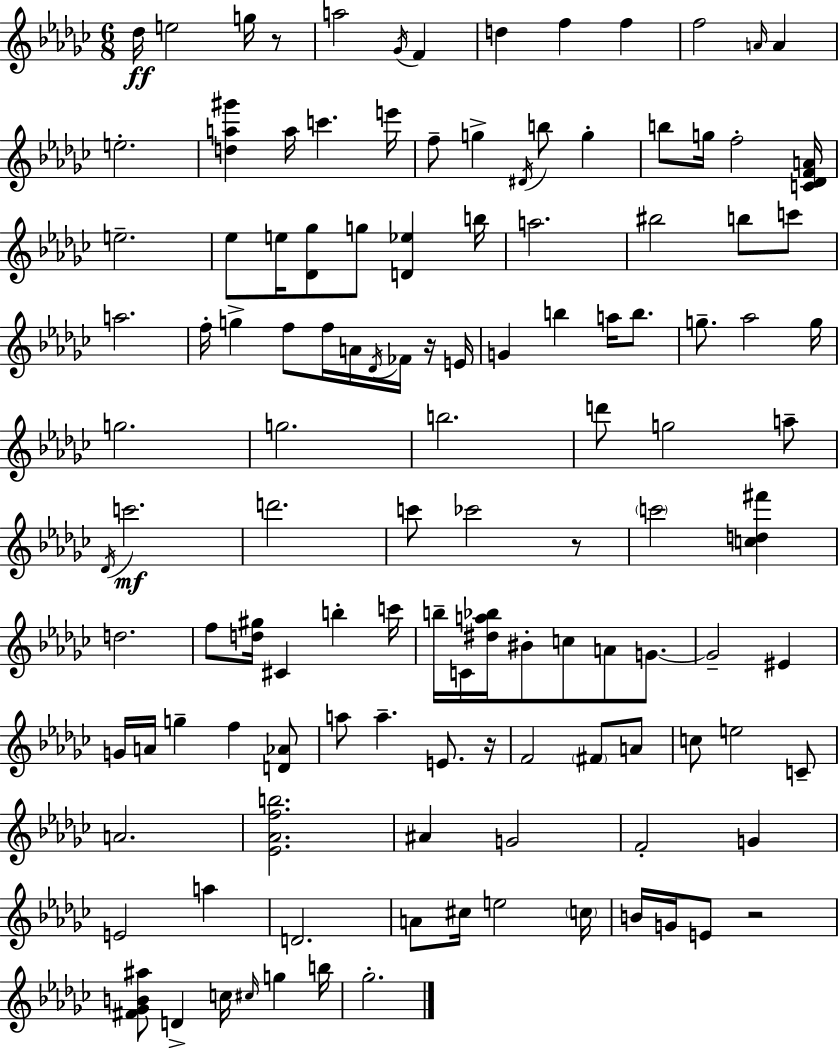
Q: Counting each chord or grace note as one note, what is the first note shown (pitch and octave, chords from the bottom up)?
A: Db5